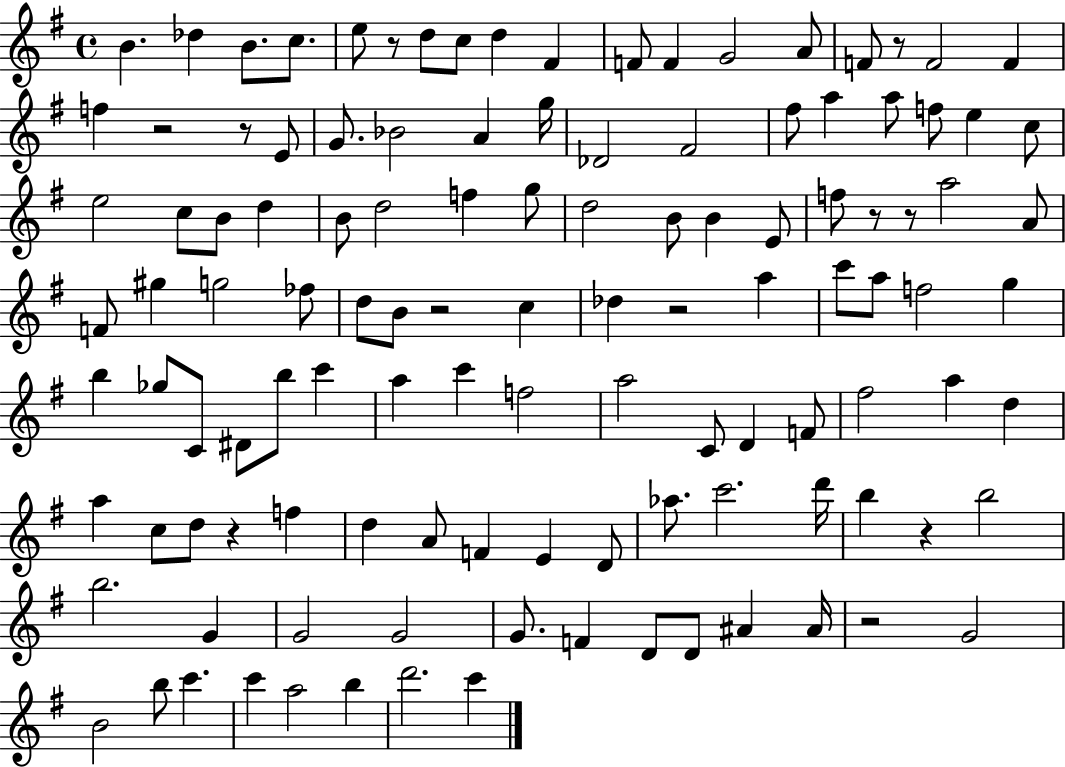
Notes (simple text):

B4/q. Db5/q B4/e. C5/e. E5/e R/e D5/e C5/e D5/q F#4/q F4/e F4/q G4/h A4/e F4/e R/e F4/h F4/q F5/q R/h R/e E4/e G4/e. Bb4/h A4/q G5/s Db4/h F#4/h F#5/e A5/q A5/e F5/e E5/q C5/e E5/h C5/e B4/e D5/q B4/e D5/h F5/q G5/e D5/h B4/e B4/q E4/e F5/e R/e R/e A5/h A4/e F4/e G#5/q G5/h Fb5/e D5/e B4/e R/h C5/q Db5/q R/h A5/q C6/e A5/e F5/h G5/q B5/q Gb5/e C4/e D#4/e B5/e C6/q A5/q C6/q F5/h A5/h C4/e D4/q F4/e F#5/h A5/q D5/q A5/q C5/e D5/e R/q F5/q D5/q A4/e F4/q E4/q D4/e Ab5/e. C6/h. D6/s B5/q R/q B5/h B5/h. G4/q G4/h G4/h G4/e. F4/q D4/e D4/e A#4/q A#4/s R/h G4/h B4/h B5/e C6/q. C6/q A5/h B5/q D6/h. C6/q